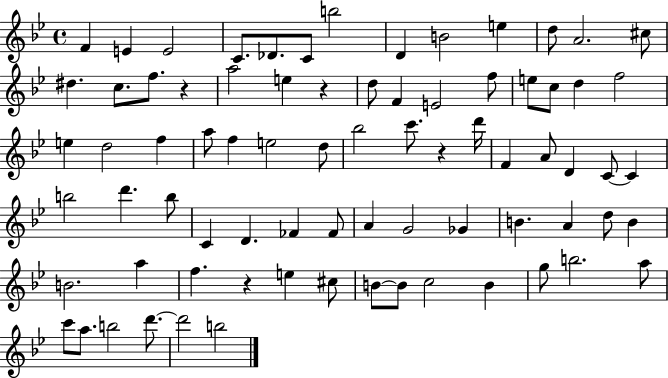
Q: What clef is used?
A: treble